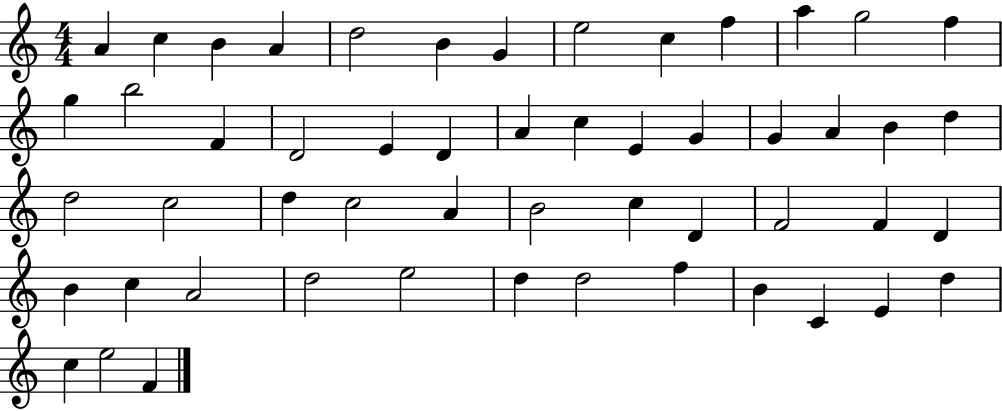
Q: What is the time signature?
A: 4/4